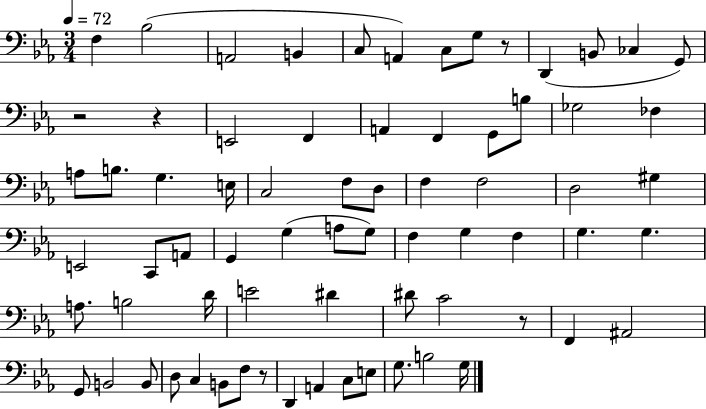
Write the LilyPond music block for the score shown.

{
  \clef bass
  \numericTimeSignature
  \time 3/4
  \key ees \major
  \tempo 4 = 72
  f4 bes2( | a,2 b,4 | c8 a,4) c8 g8 r8 | d,4( b,8 ces4 g,8) | \break r2 r4 | e,2 f,4 | a,4 f,4 g,8 b8 | ges2 fes4 | \break a8 b8. g4. e16 | c2 f8 d8 | f4 f2 | d2 gis4 | \break e,2 c,8 a,8 | g,4 g4( a8 g8) | f4 g4 f4 | g4. g4. | \break a8. b2 d'16 | e'2 dis'4 | dis'8 c'2 r8 | f,4 ais,2 | \break g,8 b,2 b,8 | d8 c4 b,8 f8 r8 | d,4 a,4 c8 e8 | g8. b2 g16 | \break \bar "|."
}